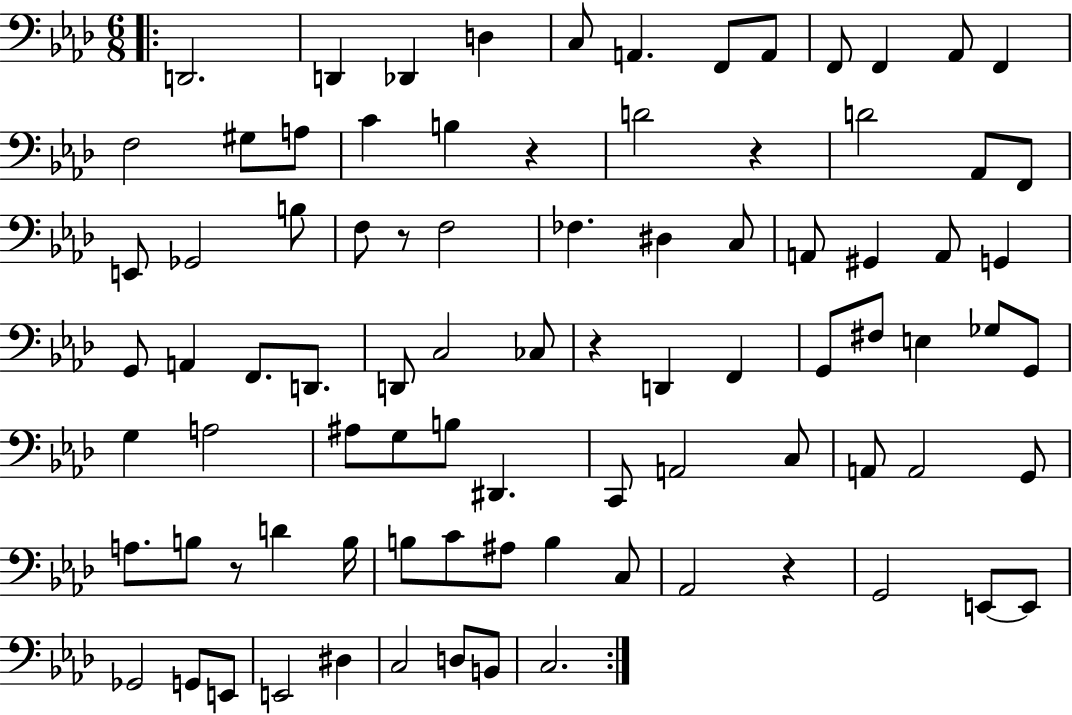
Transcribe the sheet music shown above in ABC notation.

X:1
T:
M:6/8
L:1/8
K:Ab clef=bass
|: =D,,6 | =D,,2 _D,,2 =D,2 | C, =A,,3 F,, =A,, | F,, F,,2 A,, F,,2 |
F,4 ^G, =A, | C2 =B,2 z2 | =D4 z2 | =D4 A,, F,, |
=E,, _G,,4 =B, | F, z F,4 | _F,3 ^D,2 C, | =A,, ^G,,2 =A,, =G,,2 |
G,, =A,,2 F,,3/2 =D,,3/2 | =D,, C,4 _C, | z2 =D,,2 F,,2 | G,, ^F, =E,2 _G, =G,, |
G,2 =A,4 | ^A, G, =B, ^D,,3 | C,, =A,,4 C, | =A,, =A,,4 G,, |
=A,3/2 =B, z =D2 =B,/2 | =B, C ^A, =B,2 C, | A,,4 z2 | G,,4 =E,,- =E,, |
_G,,4 =G,, =E,, | =E,,4 ^D,2 | C,4 =D, =B,, | C,6 :|